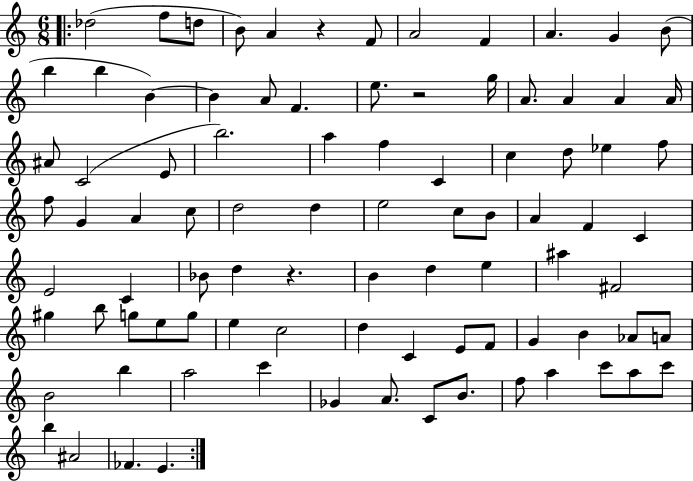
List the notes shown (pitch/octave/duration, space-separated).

Db5/h F5/e D5/e B4/e A4/q R/q F4/e A4/h F4/q A4/q. G4/q B4/e B5/q B5/q B4/q B4/q A4/e F4/q. E5/e. R/h G5/s A4/e. A4/q A4/q A4/s A#4/e C4/h E4/e B5/h. A5/q F5/q C4/q C5/q D5/e Eb5/q F5/e F5/e G4/q A4/q C5/e D5/h D5/q E5/h C5/e B4/e A4/q F4/q C4/q E4/h C4/q Bb4/e D5/q R/q. B4/q D5/q E5/q A#5/q F#4/h G#5/q B5/e G5/e E5/e G5/e E5/q C5/h D5/q C4/q E4/e F4/e G4/q B4/q Ab4/e A4/e B4/h B5/q A5/h C6/q Gb4/q A4/e. C4/e B4/e. F5/e A5/q C6/e A5/e C6/e B5/q A#4/h Fb4/q. E4/q.